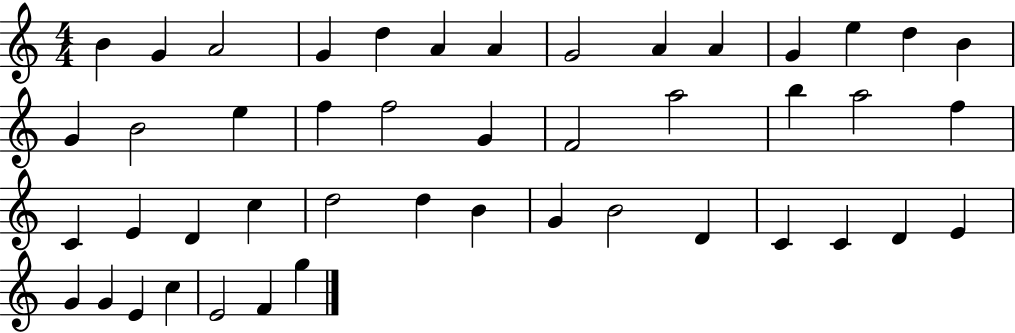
B4/q G4/q A4/h G4/q D5/q A4/q A4/q G4/h A4/q A4/q G4/q E5/q D5/q B4/q G4/q B4/h E5/q F5/q F5/h G4/q F4/h A5/h B5/q A5/h F5/q C4/q E4/q D4/q C5/q D5/h D5/q B4/q G4/q B4/h D4/q C4/q C4/q D4/q E4/q G4/q G4/q E4/q C5/q E4/h F4/q G5/q